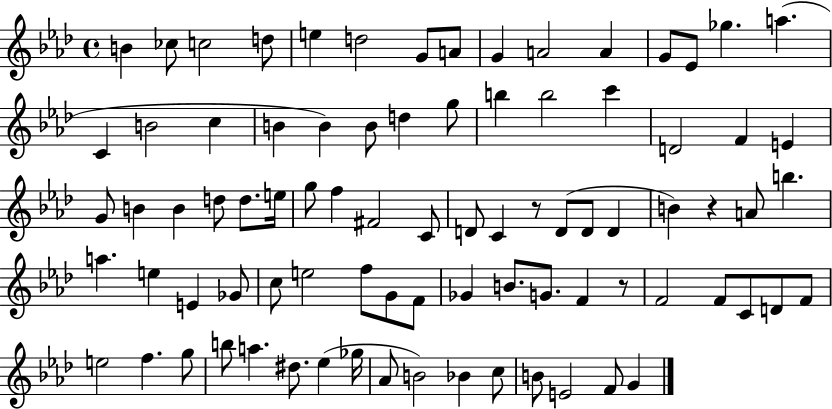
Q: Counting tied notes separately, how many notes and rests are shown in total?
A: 84